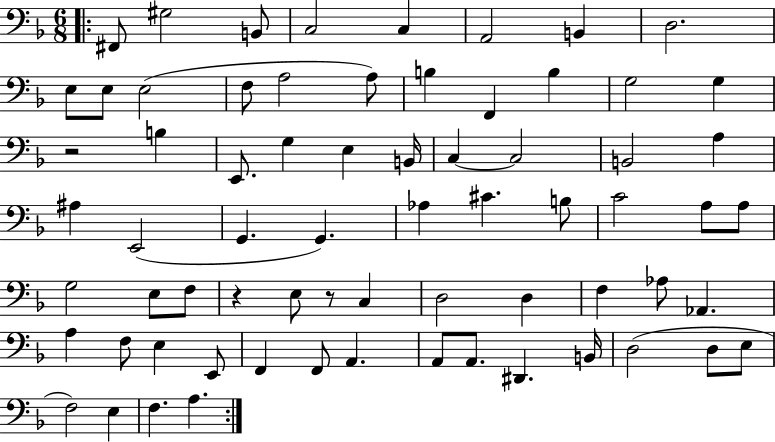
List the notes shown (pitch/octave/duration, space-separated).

F#2/e G#3/h B2/e C3/h C3/q A2/h B2/q D3/h. E3/e E3/e E3/h F3/e A3/h A3/e B3/q F2/q B3/q G3/h G3/q R/h B3/q E2/e. G3/q E3/q B2/s C3/q C3/h B2/h A3/q A#3/q E2/h G2/q. G2/q. Ab3/q C#4/q. B3/e C4/h A3/e A3/e G3/h E3/e F3/e R/q E3/e R/e C3/q D3/h D3/q F3/q Ab3/e Ab2/q. A3/q F3/e E3/q E2/e F2/q F2/e A2/q. A2/e A2/e. D#2/q. B2/s D3/h D3/e E3/e F3/h E3/q F3/q. A3/q.